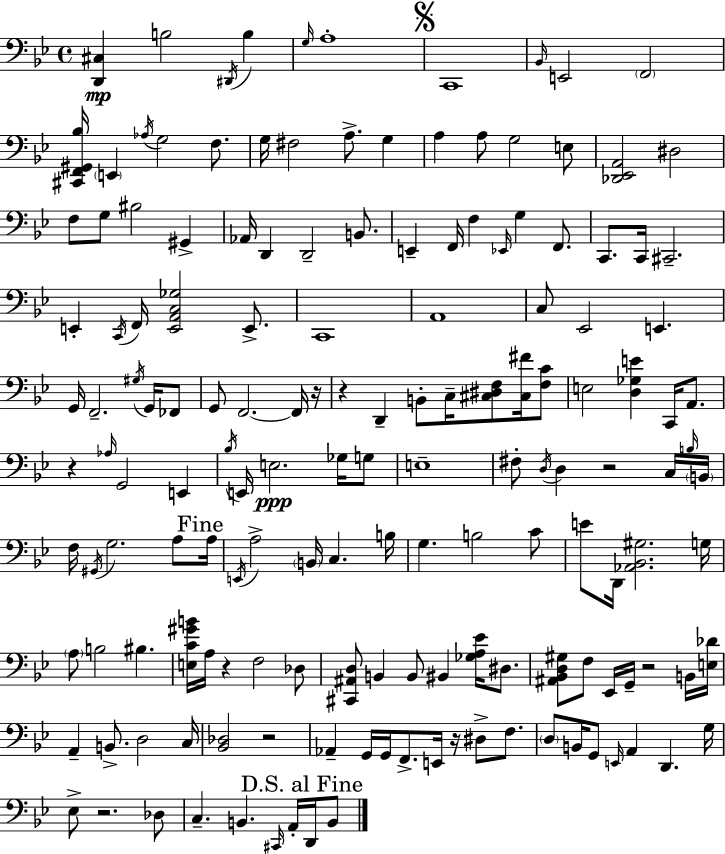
[D2,C#3]/q B3/h {D#2/s} B3/q {G3/s} A3/w C2/w {Bb2/s} E2/h F2/h [C#2,F2,G#2,Bb3]/s E2/q {Ab3/s} G3/h F3/e. G3/s F#3/h A3/e. G3/q A3/q A3/e G3/h E3/e [Db2,Eb2,A2]/h D#3/h F3/e G3/e B#3/h G#2/q Ab2/s D2/q D2/h B2/e. E2/q F2/s F3/q {Eb2/s} G3/q F2/e. C2/e. C2/s C#2/h. E2/q {C2/s} F2/s [E2,A2,C3,Gb3]/h E2/e. C2/w A2/w C3/e Eb2/h E2/q. G2/s F2/h. {G#3/s} G2/s Fb2/e G2/e F2/h. F2/s R/s R/q D2/q B2/e C3/s [C#3,D#3,F3]/e [C#3,F#4]/s [F3,C4]/e E3/h [D3,Gb3,E4]/q C2/s A2/e. R/q {Ab3/s} G2/h E2/q {Bb3/s} E2/s E3/h. Gb3/s G3/e E3/w F#3/e {D3/s} D3/q R/h C3/s {B3/s} B2/s F3/s {G#2/s} G3/h. A3/e A3/s {E2/s} A3/h B2/s C3/q. B3/s G3/q. B3/h C4/e E4/e D2/s [Ab2,Bb2,G#3]/h. G3/s A3/e B3/h B#3/q. [E3,C4,G#4,B4]/s A3/s R/q F3/h Db3/e [C#2,A#2,D3]/e B2/q B2/e B#2/q [Gb3,A3,Eb4]/s D#3/e. [A#2,Bb2,D3,G#3]/e F3/e Eb2/s G2/s R/h B2/s [E3,Db4]/s A2/q B2/e. D3/h C3/s [Bb2,Db3]/h R/h Ab2/q G2/s G2/s F2/e. E2/s R/s D#3/e F3/e. D3/e B2/s G2/e {E2/s} A2/q D2/q. G3/s Eb3/e R/h. Db3/e C3/q. B2/q. {C#2/s} A2/s D2/s B2/e